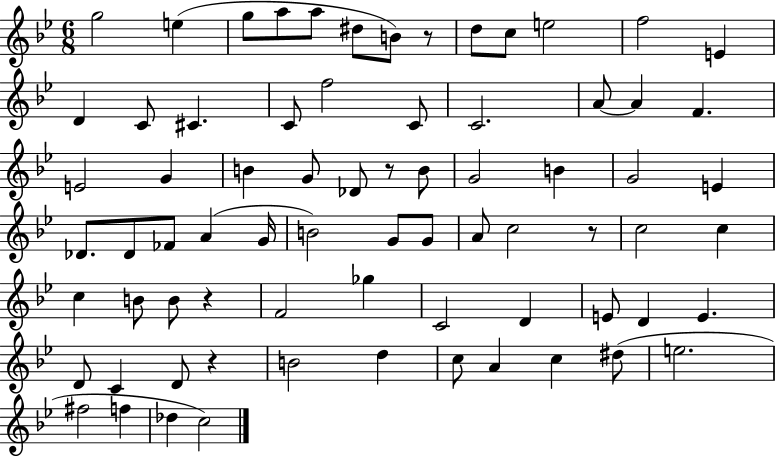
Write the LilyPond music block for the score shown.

{
  \clef treble
  \numericTimeSignature
  \time 6/8
  \key bes \major
  g''2 e''4( | g''8 a''8 a''8 dis''8 b'8) r8 | d''8 c''8 e''2 | f''2 e'4 | \break d'4 c'8 cis'4. | c'8 f''2 c'8 | c'2. | a'8~ a'4 f'4. | \break e'2 g'4 | b'4 g'8 des'8 r8 b'8 | g'2 b'4 | g'2 e'4 | \break des'8. des'8 fes'8 a'4( g'16 | b'2) g'8 g'8 | a'8 c''2 r8 | c''2 c''4 | \break c''4 b'8 b'8 r4 | f'2 ges''4 | c'2 d'4 | e'8 d'4 e'4. | \break d'8 c'4 d'8 r4 | b'2 d''4 | c''8 a'4 c''4 dis''8( | e''2. | \break fis''2 f''4 | des''4 c''2) | \bar "|."
}